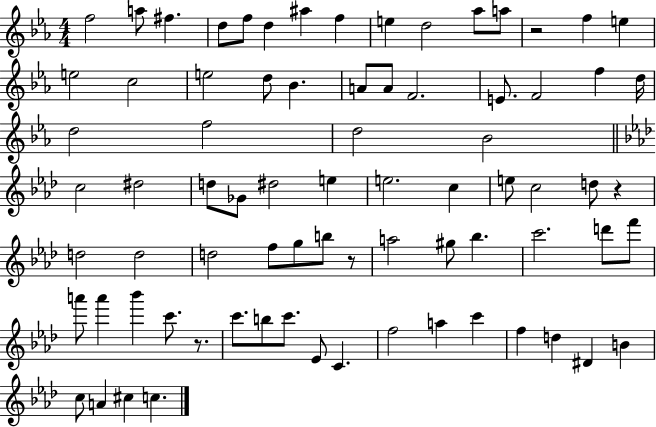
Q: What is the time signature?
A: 4/4